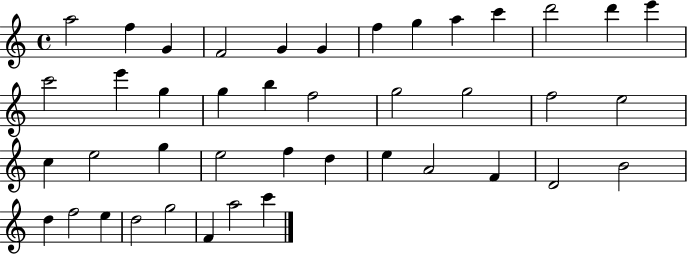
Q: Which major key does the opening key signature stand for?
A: C major